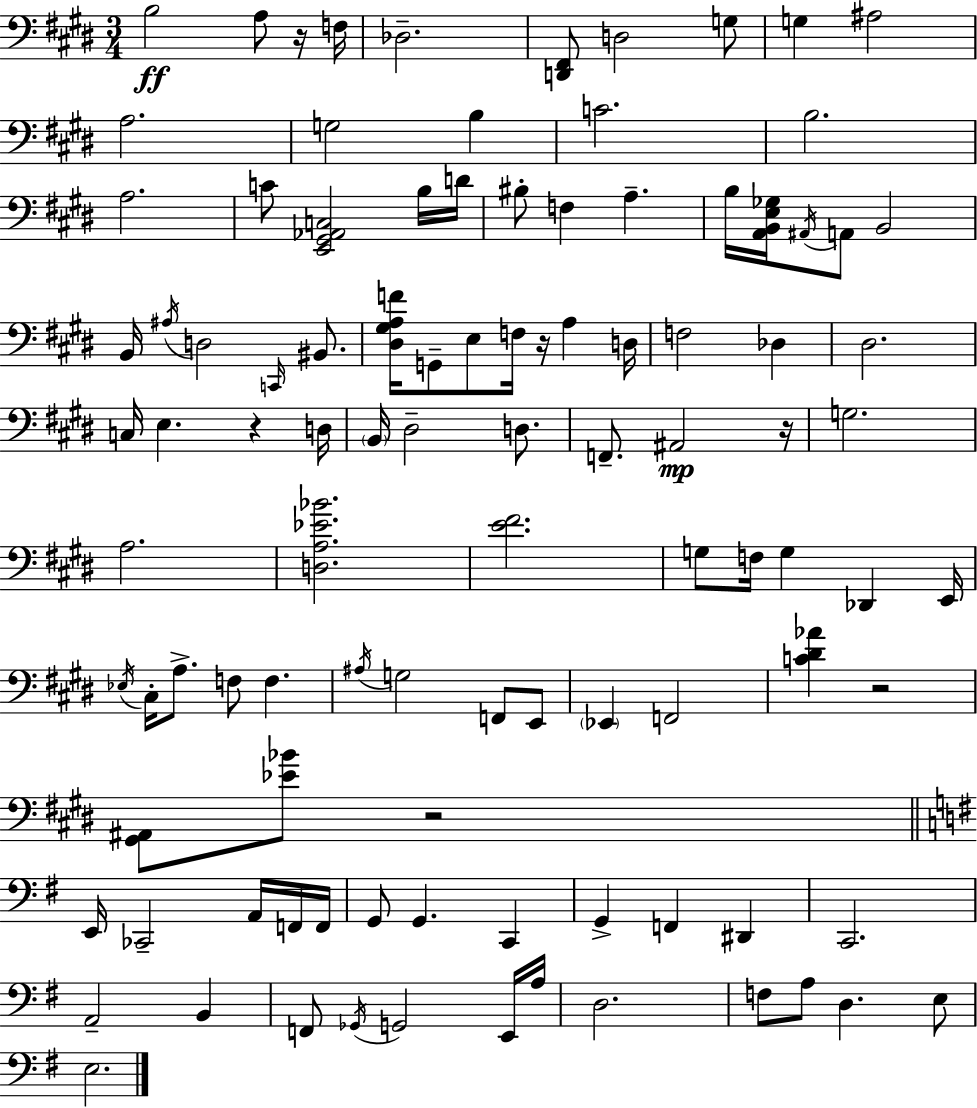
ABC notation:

X:1
T:
M:3/4
L:1/8
K:E clef=bass
!ff!B,4 A, z/2 =F,/2 | !tenuto!_D,6 | [=D,,F,,] =D,4 =G, | =G,2 ^A,4 |
A,6 | =G,4 B,2 | =C6 | B,6 |
A,6 | =C [E,,G,,_A,,=C,]4 B,/2 =D/2 | .^B, =F,2 !tenuto!A,3 | B,/2 [A,,B,,E,_G,]/2 {/^A,,/2} =A,, B,,4 |
B,,/2 {/^A,/2} =D,4 {=C,,/2} ^B,,3/2 | [D,G,A,=F]/2 !tenuto!=G,, E, =F,/2 z/2 A,2 =D,/2 | =F,4 _D,2 | D,6 |
=C,/2 E,3 z2 =D,/2 | B,,/2 !tenuto!D,4 =D,3/2 | !tenuto!=F,,3/2 !mp!^A,,4 z/2 | =G,6 |
A,6 | [=D,A,_E_B]6 | [EF]6 | =G, =F,/2 =G,2 _D,,2 E,,/2 |
{/_E,/2} .C,/2 !accent!A,3/2 =F, =F,3 | {/^A,/2} =G,4 =F,, E,, | _E,,2 =F,,4 | [=CD_A]2 z4 |
[G,,^A,,] [_E_B] z4 ||
K:G clef=bass
E,,/2 !tenuto!_C,,4 A,,/2 =F,,/2 =F,,/2 | G,, G,,3 C,,2 | !accent!G,,2 =F,,2 ^D,,2 | C,,6 |
!tenuto!A,,4 B,,2 | =F,, {/_G,,/2} =G,,4 E,,/2 A,/2 | D,6 | =F, A, D,3 E, |
E,6 |]